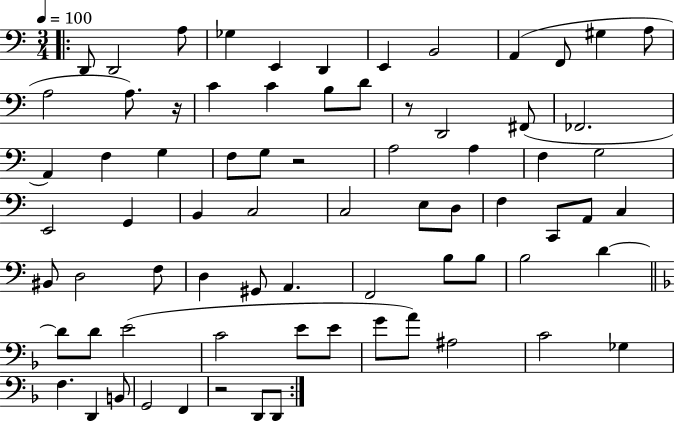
D2/e D2/h A3/e Gb3/q E2/q D2/q E2/q B2/h A2/q F2/e G#3/q A3/e A3/h A3/e. R/s C4/q C4/q B3/e D4/e R/e D2/h F#2/e Fb2/h. A2/q F3/q G3/q F3/e G3/e R/h A3/h A3/q F3/q G3/h E2/h G2/q B2/q C3/h C3/h E3/e D3/e F3/q C2/e A2/e C3/q B#2/e D3/h F3/e D3/q G#2/e A2/q. F2/h B3/e B3/e B3/h D4/q D4/e D4/e E4/h C4/h E4/e E4/e G4/e A4/e A#3/h C4/h Gb3/q F3/q. D2/q B2/e G2/h F2/q R/h D2/e D2/e